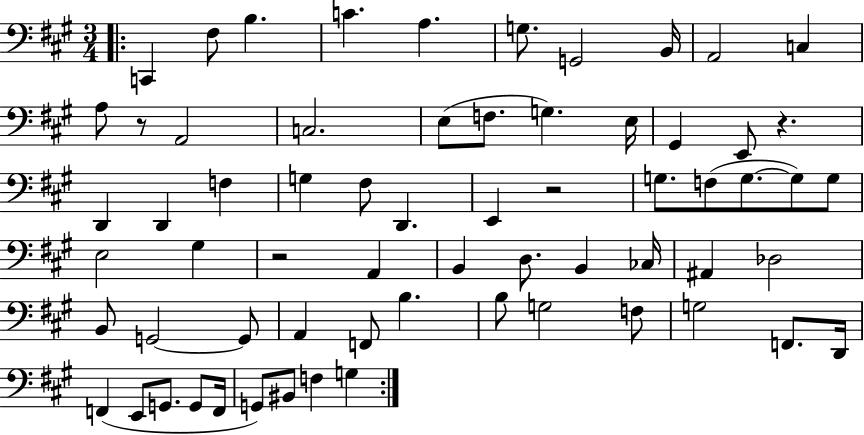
{
  \clef bass
  \numericTimeSignature
  \time 3/4
  \key a \major
  \repeat volta 2 { \bar ".|:" c,4 fis8 b4. | c'4. a4. | g8. g,2 b,16 | a,2 c4 | \break a8 r8 a,2 | c2. | e8( f8. g4.) e16 | gis,4 e,8 r4. | \break d,4 d,4 f4 | g4 fis8 d,4. | e,4 r2 | g8. f8( g8.~ g8) g8 | \break e2 gis4 | r2 a,4 | b,4 d8. b,4 ces16 | ais,4 des2 | \break b,8 g,2~ g,8 | a,4 f,8 b4. | b8 g2 f8 | g2 f,8. d,16 | \break f,4( e,8 g,8. g,8 f,16 | g,8) bis,8 f4 g4 | }
}